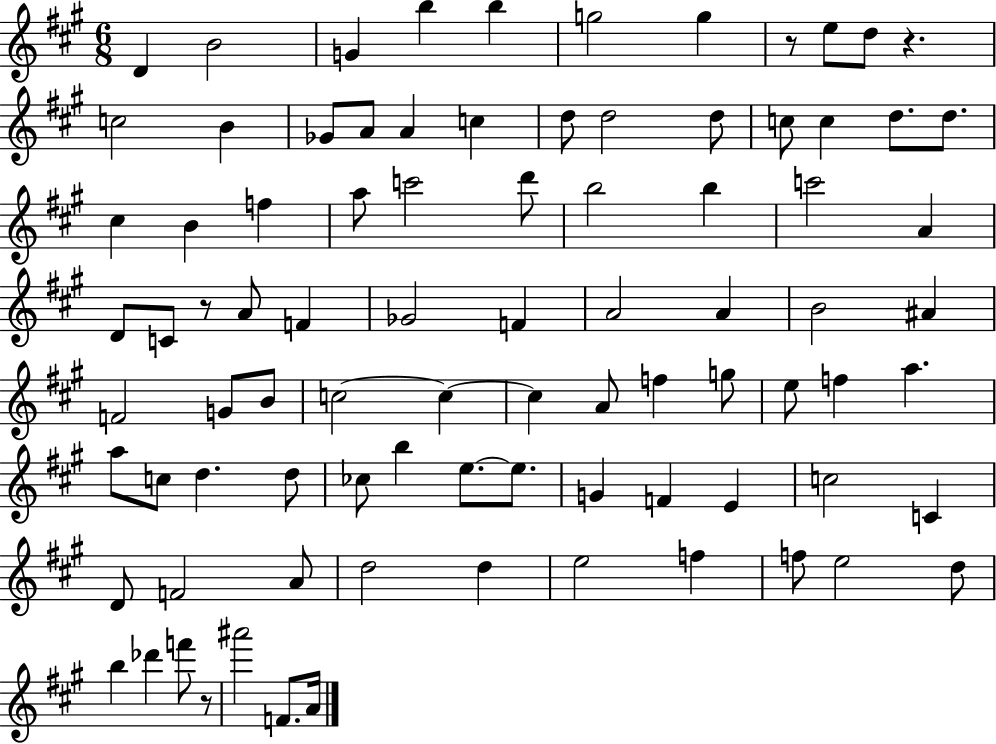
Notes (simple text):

D4/q B4/h G4/q B5/q B5/q G5/h G5/q R/e E5/e D5/e R/q. C5/h B4/q Gb4/e A4/e A4/q C5/q D5/e D5/h D5/e C5/e C5/q D5/e. D5/e. C#5/q B4/q F5/q A5/e C6/h D6/e B5/h B5/q C6/h A4/q D4/e C4/e R/e A4/e F4/q Gb4/h F4/q A4/h A4/q B4/h A#4/q F4/h G4/e B4/e C5/h C5/q C5/q A4/e F5/q G5/e E5/e F5/q A5/q. A5/e C5/e D5/q. D5/e Cb5/e B5/q E5/e. E5/e. G4/q F4/q E4/q C5/h C4/q D4/e F4/h A4/e D5/h D5/q E5/h F5/q F5/e E5/h D5/e B5/q Db6/q F6/e R/e A#6/h F4/e. A4/s